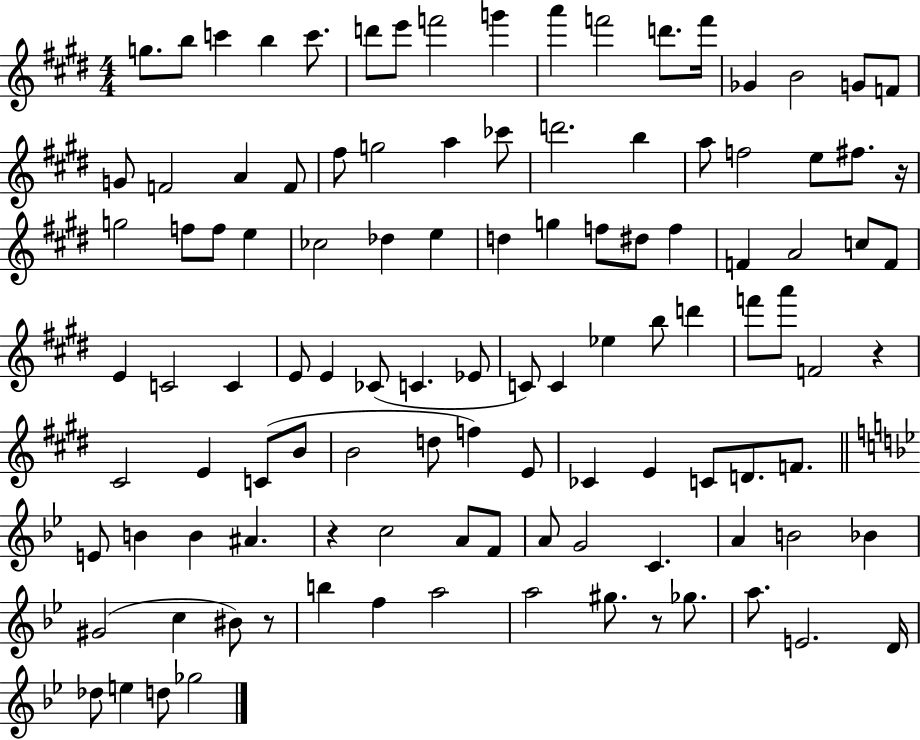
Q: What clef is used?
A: treble